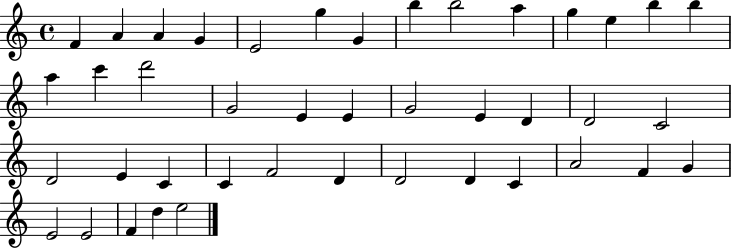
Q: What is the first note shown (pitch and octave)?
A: F4